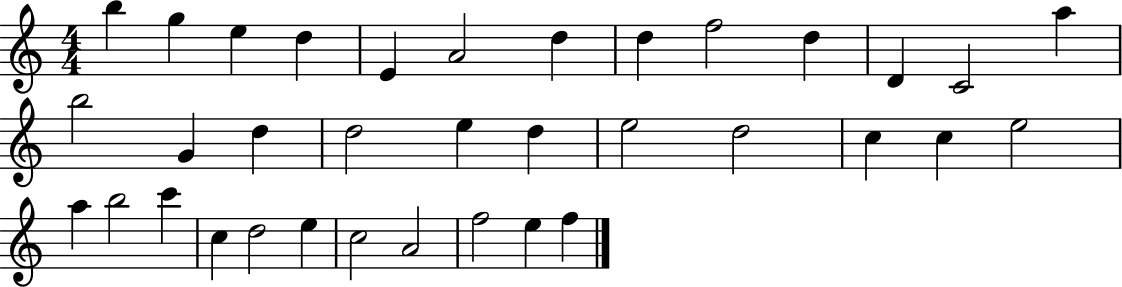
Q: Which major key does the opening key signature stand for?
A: C major